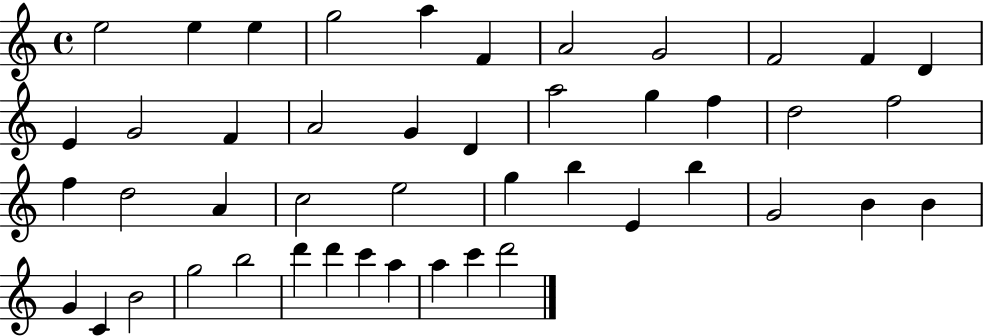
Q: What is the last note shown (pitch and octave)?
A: D6